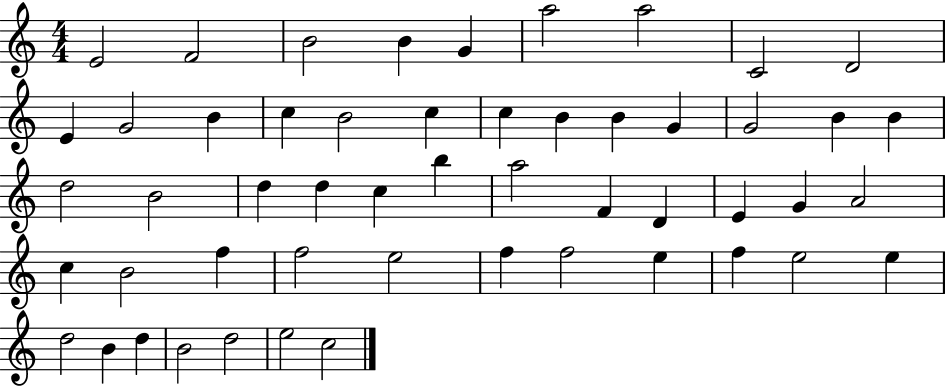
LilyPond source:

{
  \clef treble
  \numericTimeSignature
  \time 4/4
  \key c \major
  e'2 f'2 | b'2 b'4 g'4 | a''2 a''2 | c'2 d'2 | \break e'4 g'2 b'4 | c''4 b'2 c''4 | c''4 b'4 b'4 g'4 | g'2 b'4 b'4 | \break d''2 b'2 | d''4 d''4 c''4 b''4 | a''2 f'4 d'4 | e'4 g'4 a'2 | \break c''4 b'2 f''4 | f''2 e''2 | f''4 f''2 e''4 | f''4 e''2 e''4 | \break d''2 b'4 d''4 | b'2 d''2 | e''2 c''2 | \bar "|."
}